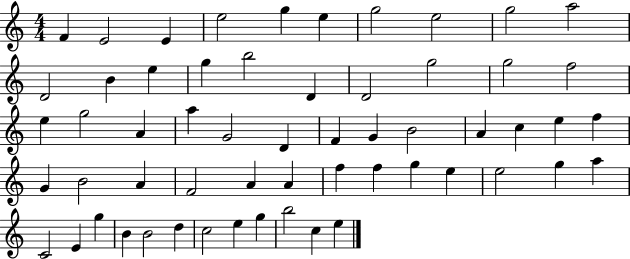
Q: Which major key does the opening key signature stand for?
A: C major